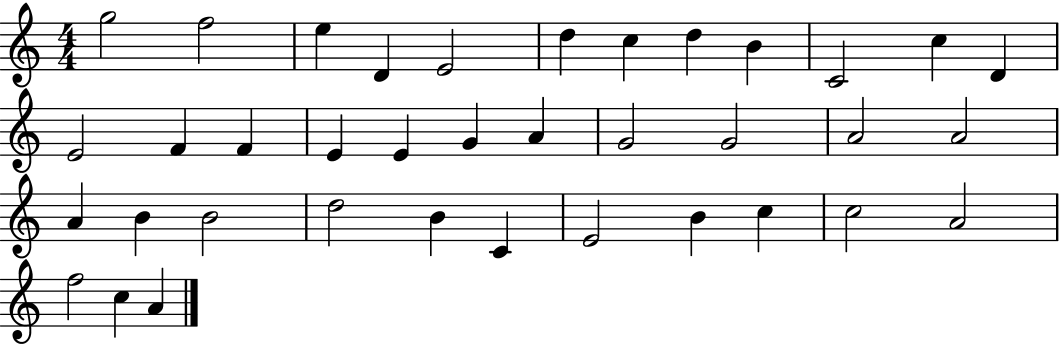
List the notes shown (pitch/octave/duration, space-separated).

G5/h F5/h E5/q D4/q E4/h D5/q C5/q D5/q B4/q C4/h C5/q D4/q E4/h F4/q F4/q E4/q E4/q G4/q A4/q G4/h G4/h A4/h A4/h A4/q B4/q B4/h D5/h B4/q C4/q E4/h B4/q C5/q C5/h A4/h F5/h C5/q A4/q